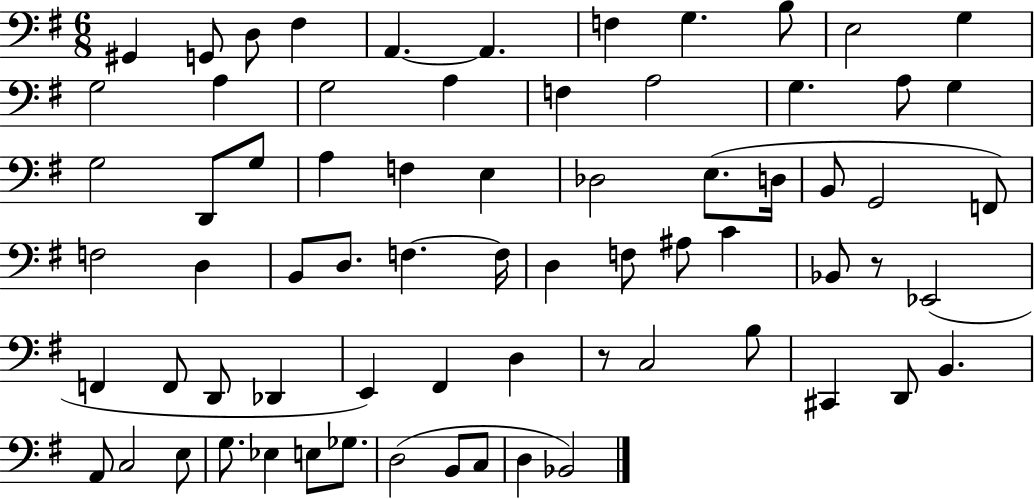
G#2/q G2/e D3/e F#3/q A2/q. A2/q. F3/q G3/q. B3/e E3/h G3/q G3/h A3/q G3/h A3/q F3/q A3/h G3/q. A3/e G3/q G3/h D2/e G3/e A3/q F3/q E3/q Db3/h E3/e. D3/s B2/e G2/h F2/e F3/h D3/q B2/e D3/e. F3/q. F3/s D3/q F3/e A#3/e C4/q Bb2/e R/e Eb2/h F2/q F2/e D2/e Db2/q E2/q F#2/q D3/q R/e C3/h B3/e C#2/q D2/e B2/q. A2/e C3/h E3/e G3/e. Eb3/q E3/e Gb3/e. D3/h B2/e C3/e D3/q Bb2/h